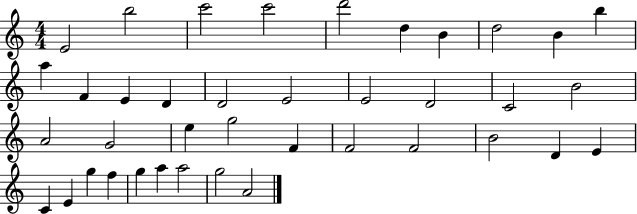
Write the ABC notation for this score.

X:1
T:
M:4/4
L:1/8
K:C
E4 b4 | c'4 c'4 | d'4 d2 B2 | d4 B2 b2 |
a2 F2 E2 D2 | D4 E4 | E4 D4 | C4 B4 |
A4 G4 | e2 g4 F2 | F4 F4 | B4 D2 E2 |
C2 E2 g2 f2 | g2 a2 a4 | g4 A4 |]